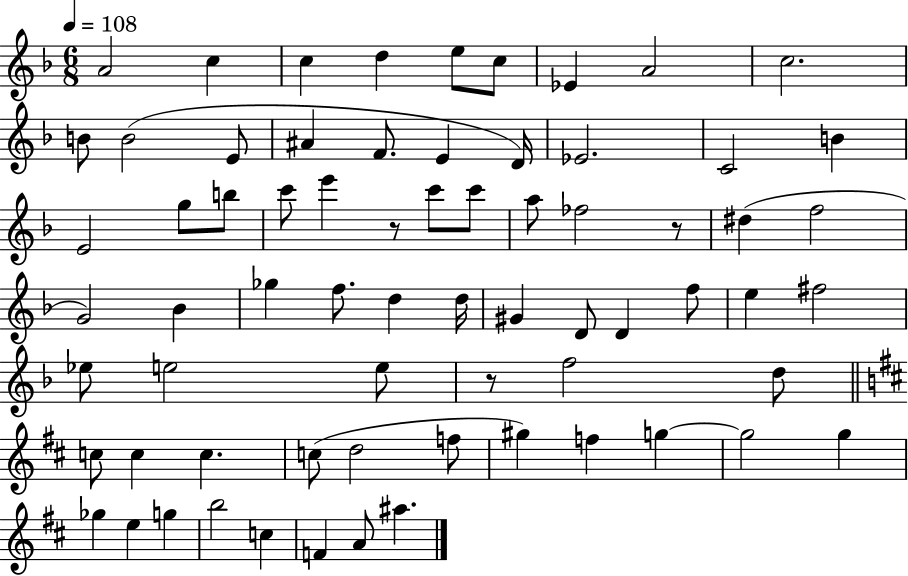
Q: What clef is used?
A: treble